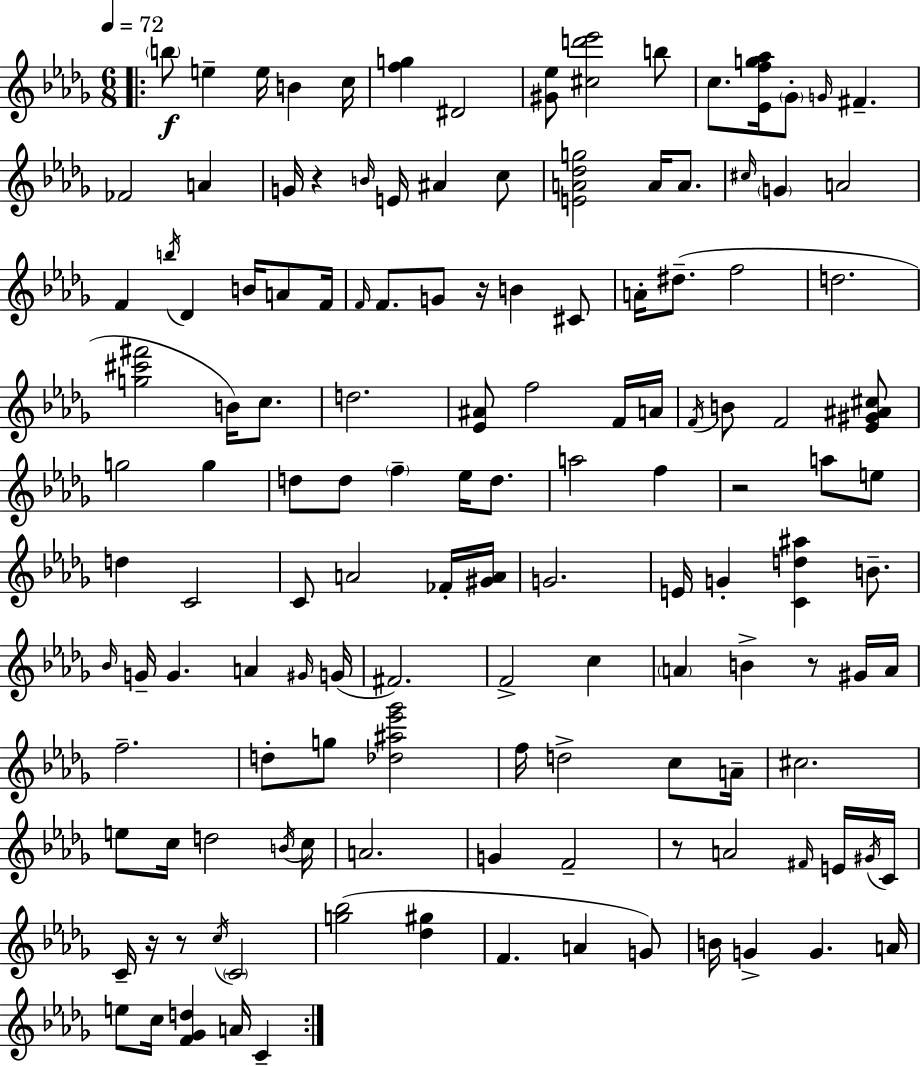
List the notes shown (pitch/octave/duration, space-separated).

B5/e E5/q E5/s B4/q C5/s [F5,G5]/q D#4/h [G#4,Eb5]/e [C#5,D6,Eb6]/h B5/e C5/e. [Eb4,F5,G5,Ab5]/s Gb4/e {G4/s} F#4/q. Fb4/h A4/q G4/s R/q {B4/s} E4/s A#4/q C5/e [E4,A4,Db5,G5]/h A4/s A4/e. {C#5/s} G4/q A4/h F4/q {B5/s} Db4/q B4/s A4/e F4/s {F4/s} F4/e. G4/e R/s B4/q C#4/e A4/s D#5/e. F5/h D5/h. [G5,C#6,F#6]/h B4/s C5/e. D5/h. [Eb4,A#4]/e F5/h F4/s A4/s {F4/s} B4/e F4/h [Eb4,G#4,A#4,C#5]/e G5/h G5/q D5/e D5/e F5/q Eb5/s D5/e. A5/h F5/q R/h A5/e E5/e D5/q C4/h C4/e A4/h Fb4/s [G#4,A4]/s G4/h. E4/s G4/q [C4,D5,A#5]/q B4/e. {Bb4/s} G4/s G4/q. A4/q {G#4/s} G4/s F#4/h. F4/h C5/q A4/q B4/q R/e G#4/s A4/s F5/h. D5/e G5/e [Db5,A#5,Eb6,Gb6]/h F5/s D5/h C5/e A4/s C#5/h. E5/e C5/s D5/h {B4/s} C5/s A4/h. G4/q F4/h R/e A4/h {F#4/s} E4/s {G#4/s} C4/s C4/s R/s R/e {C5/s} C4/h [G5,Bb5]/h [Db5,G#5]/q F4/q. A4/q G4/e B4/s G4/q G4/q. A4/s E5/e C5/s [F4,Gb4,D5]/q A4/s C4/q